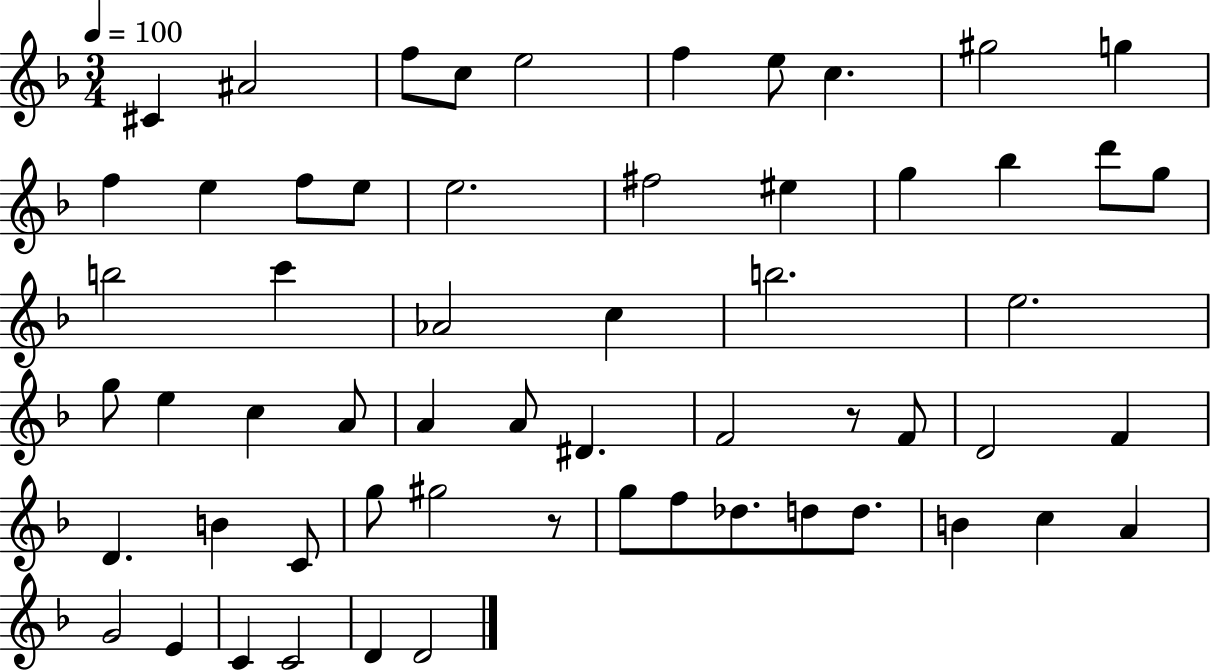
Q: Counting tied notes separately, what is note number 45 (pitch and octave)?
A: F5